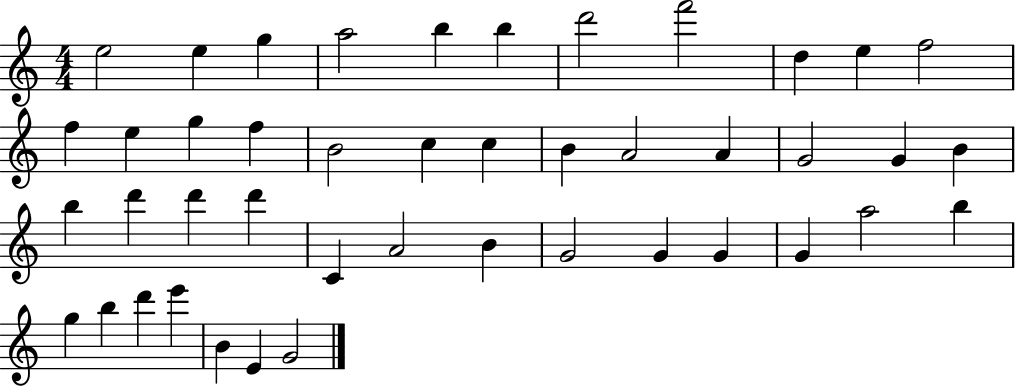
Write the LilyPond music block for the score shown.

{
  \clef treble
  \numericTimeSignature
  \time 4/4
  \key c \major
  e''2 e''4 g''4 | a''2 b''4 b''4 | d'''2 f'''2 | d''4 e''4 f''2 | \break f''4 e''4 g''4 f''4 | b'2 c''4 c''4 | b'4 a'2 a'4 | g'2 g'4 b'4 | \break b''4 d'''4 d'''4 d'''4 | c'4 a'2 b'4 | g'2 g'4 g'4 | g'4 a''2 b''4 | \break g''4 b''4 d'''4 e'''4 | b'4 e'4 g'2 | \bar "|."
}